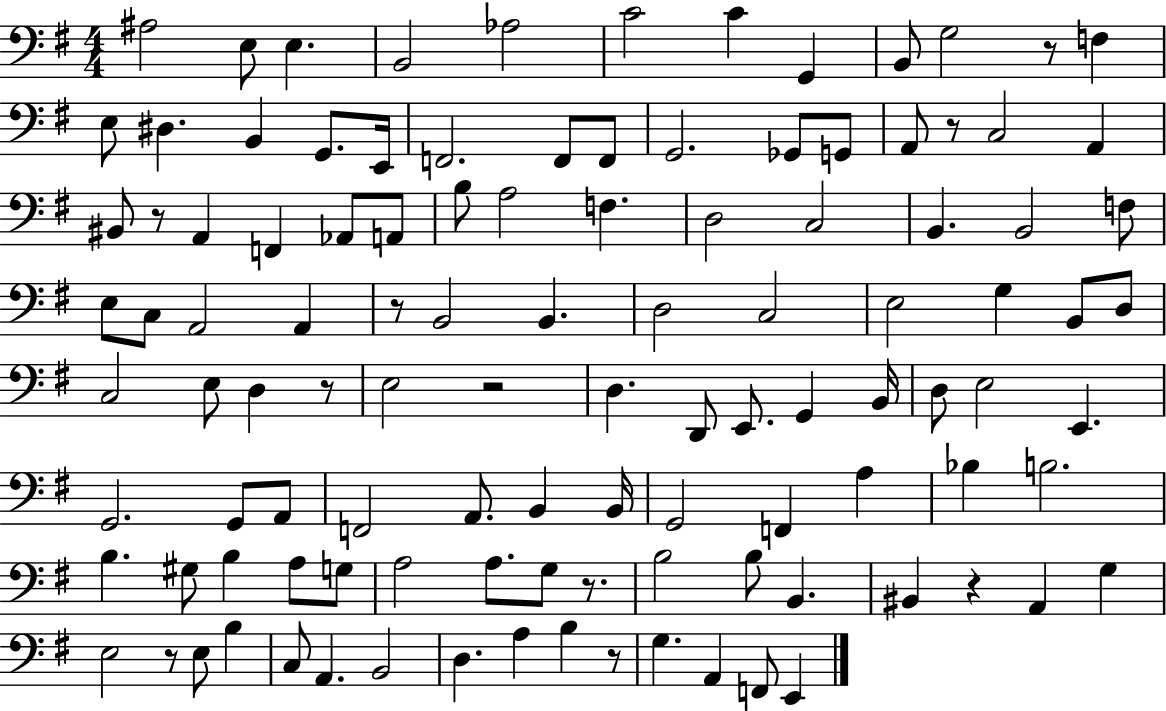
A#3/h E3/e E3/q. B2/h Ab3/h C4/h C4/q G2/q B2/e G3/h R/e F3/q E3/e D#3/q. B2/q G2/e. E2/s F2/h. F2/e F2/e G2/h. Gb2/e G2/e A2/e R/e C3/h A2/q B#2/e R/e A2/q F2/q Ab2/e A2/e B3/e A3/h F3/q. D3/h C3/h B2/q. B2/h F3/e E3/e C3/e A2/h A2/q R/e B2/h B2/q. D3/h C3/h E3/h G3/q B2/e D3/e C3/h E3/e D3/q R/e E3/h R/h D3/q. D2/e E2/e. G2/q B2/s D3/e E3/h E2/q. G2/h. G2/e A2/e F2/h A2/e. B2/q B2/s G2/h F2/q A3/q Bb3/q B3/h. B3/q. G#3/e B3/q A3/e G3/e A3/h A3/e. G3/e R/e. B3/h B3/e B2/q. B#2/q R/q A2/q G3/q E3/h R/e E3/e B3/q C3/e A2/q. B2/h D3/q. A3/q B3/q R/e G3/q. A2/q F2/e E2/q